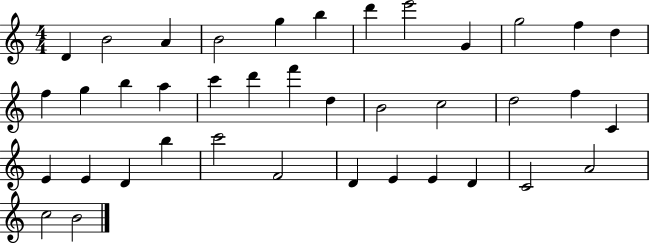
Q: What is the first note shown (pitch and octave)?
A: D4